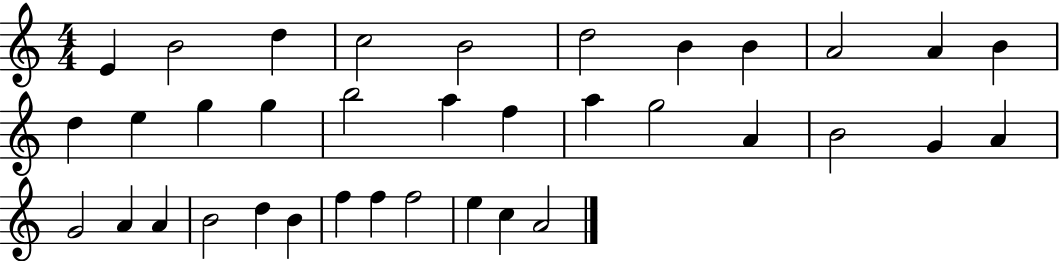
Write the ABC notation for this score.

X:1
T:
M:4/4
L:1/8
K:C
E2 B4 d2 | c4 B4 | d4 B2 B2 | A4 A2 B2 |
d2 e2 g2 g2 | b4 a2 f2 | a2 g4 A2 | B4 G2 A2 |
G4 A2 A2 | B4 d2 B2 | f2 f2 f4 | e2 c2 A4 |]